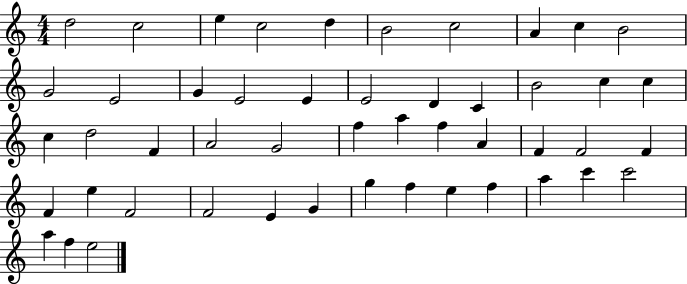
D5/h C5/h E5/q C5/h D5/q B4/h C5/h A4/q C5/q B4/h G4/h E4/h G4/q E4/h E4/q E4/h D4/q C4/q B4/h C5/q C5/q C5/q D5/h F4/q A4/h G4/h F5/q A5/q F5/q A4/q F4/q F4/h F4/q F4/q E5/q F4/h F4/h E4/q G4/q G5/q F5/q E5/q F5/q A5/q C6/q C6/h A5/q F5/q E5/h